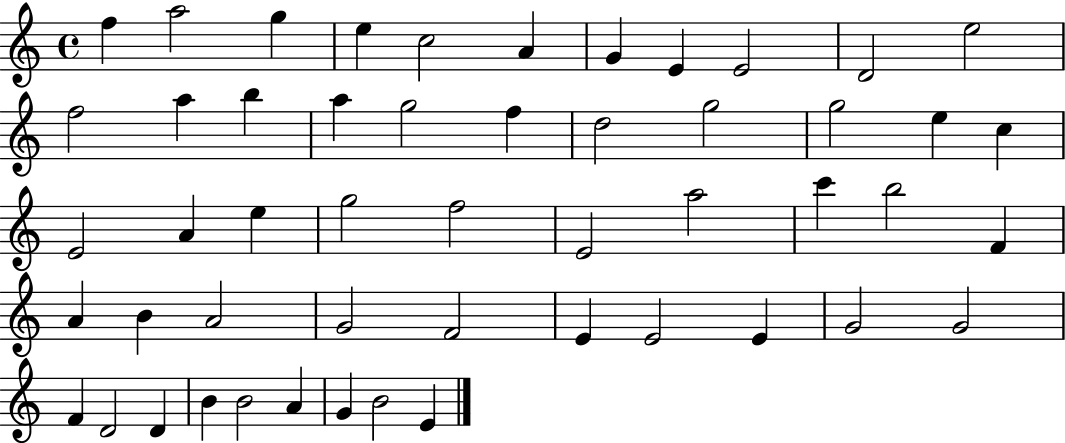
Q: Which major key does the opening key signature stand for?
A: C major